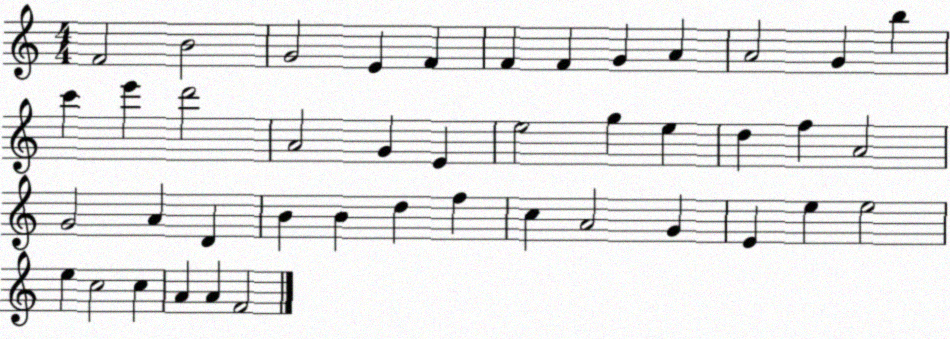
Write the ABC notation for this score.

X:1
T:
M:4/4
L:1/8
K:C
F4 B4 | G4 E2 F2 | F2 F2 G2 A2 | A4 G2 b2 |
c'2 e'2 d'4 | A4 G2 E2 | e4 g2 e2 | d2 f2 A4 |
G4 A2 D2 | B2 B2 d2 f2 | c2 A4 G2 | E2 e2 e4 |
e2 c4 c2 | A2 A2 F4 |]